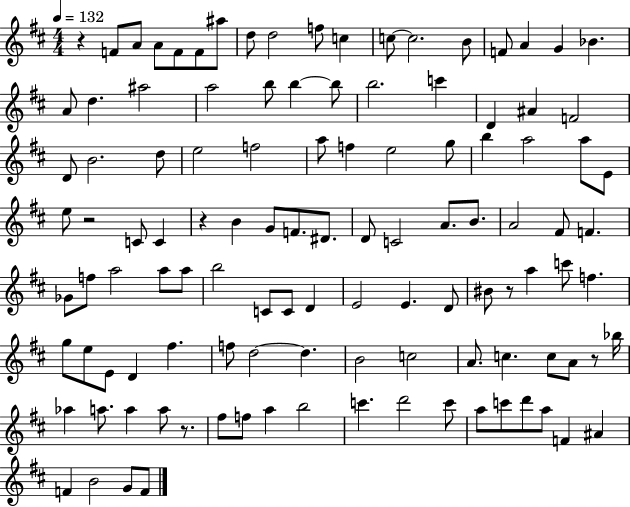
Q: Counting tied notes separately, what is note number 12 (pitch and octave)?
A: C5